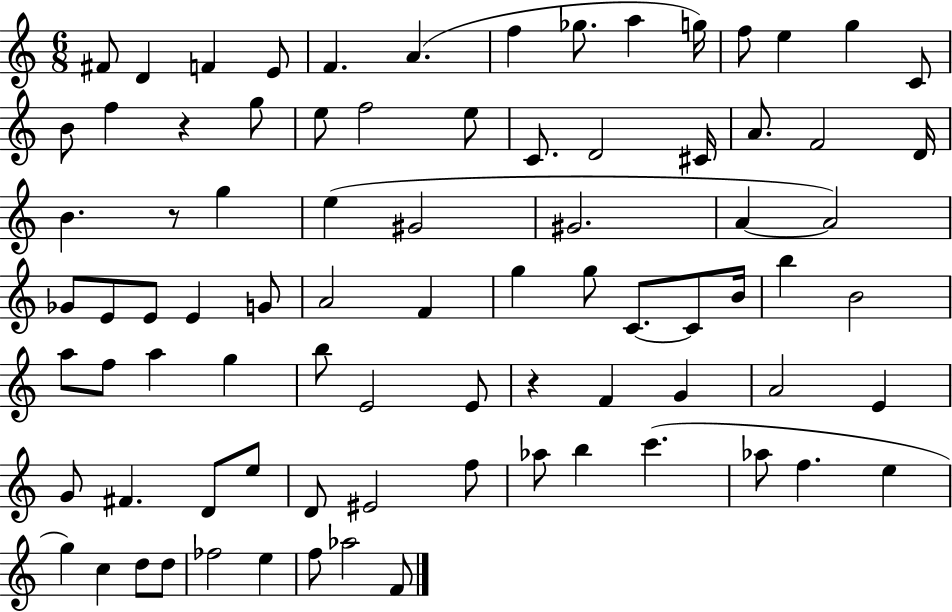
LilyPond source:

{
  \clef treble
  \numericTimeSignature
  \time 6/8
  \key c \major
  fis'8 d'4 f'4 e'8 | f'4. a'4.( | f''4 ges''8. a''4 g''16) | f''8 e''4 g''4 c'8 | \break b'8 f''4 r4 g''8 | e''8 f''2 e''8 | c'8. d'2 cis'16 | a'8. f'2 d'16 | \break b'4. r8 g''4 | e''4( gis'2 | gis'2. | a'4~ a'2) | \break ges'8 e'8 e'8 e'4 g'8 | a'2 f'4 | g''4 g''8 c'8.~ c'8 b'16 | b''4 b'2 | \break a''8 f''8 a''4 g''4 | b''8 e'2 e'8 | r4 f'4 g'4 | a'2 e'4 | \break g'8 fis'4. d'8 e''8 | d'8 eis'2 f''8 | aes''8 b''4 c'''4.( | aes''8 f''4. e''4 | \break g''4) c''4 d''8 d''8 | fes''2 e''4 | f''8 aes''2 f'8 | \bar "|."
}